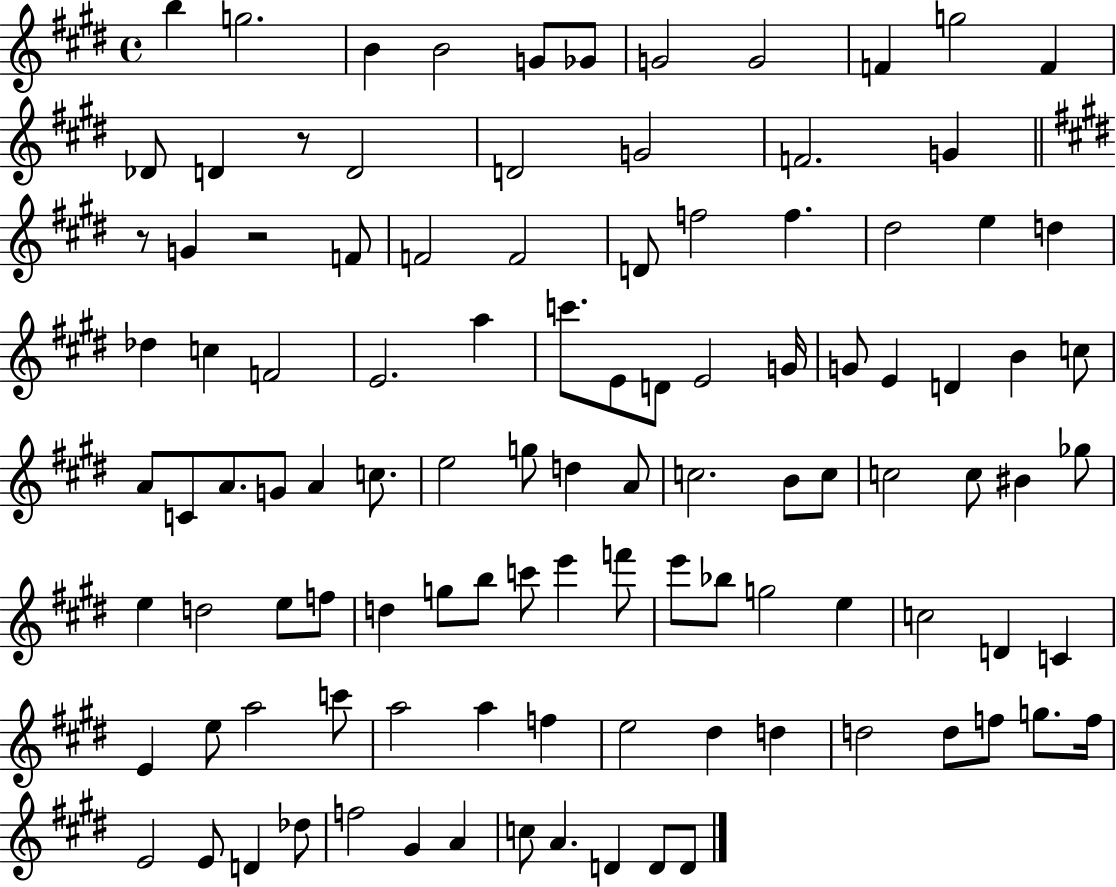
X:1
T:
M:C
L:1/8
K:E
b2 =g6 | B2 B4 =G _G | =G4 =G4 | =F2 =g4 =F2 |
_D =D2 z =D4 | =D4 =G4 | =F6 =G2 ||
K:E
z =G2 z4 =F | =F4 =F4 | =D =f4 =f3 | d4 e2 =d2 |
_d2 =c2 =F4 | E6 a2 | =c'3/2 E =D E4 =G/2 | =G E2 =D2 B2 =c |
A =C A3/2 =G A2 =c3/2 | e4 =g =d2 A | =c6 B =c | =c4 =c ^B2 _g |
e2 =d4 e =f | =d2 =g b =c' e'2 =f' | e' _b =g4 e2 | =c4 =D2 =C2 |
E2 e a4 =c' | a4 a2 =f2 | e4 d2 =d2 | =d4 =d =f =g3/2 =f/2 |
E4 E =D2 _d | =f4 G2 A2 | =c A3 =D2 =D =D |]